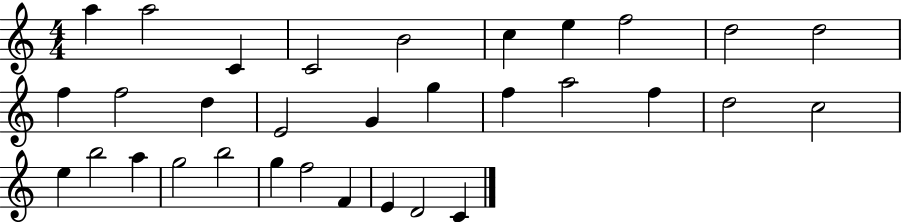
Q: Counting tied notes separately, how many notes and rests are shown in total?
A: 32